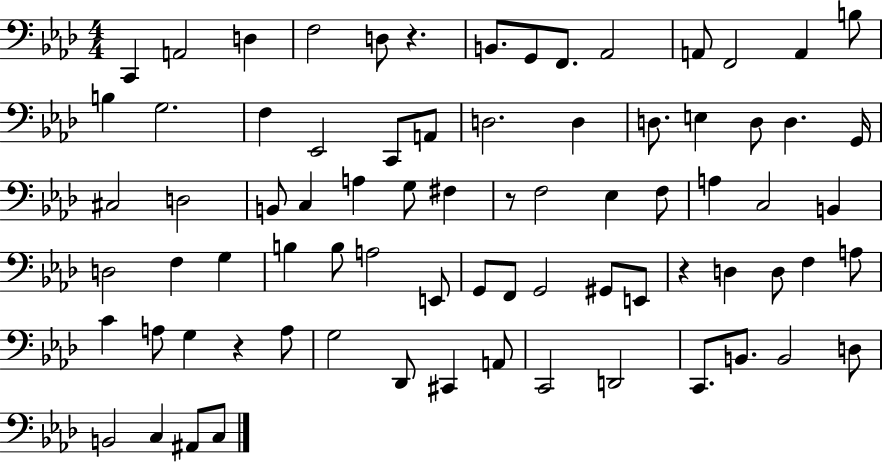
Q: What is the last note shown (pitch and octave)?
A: C3